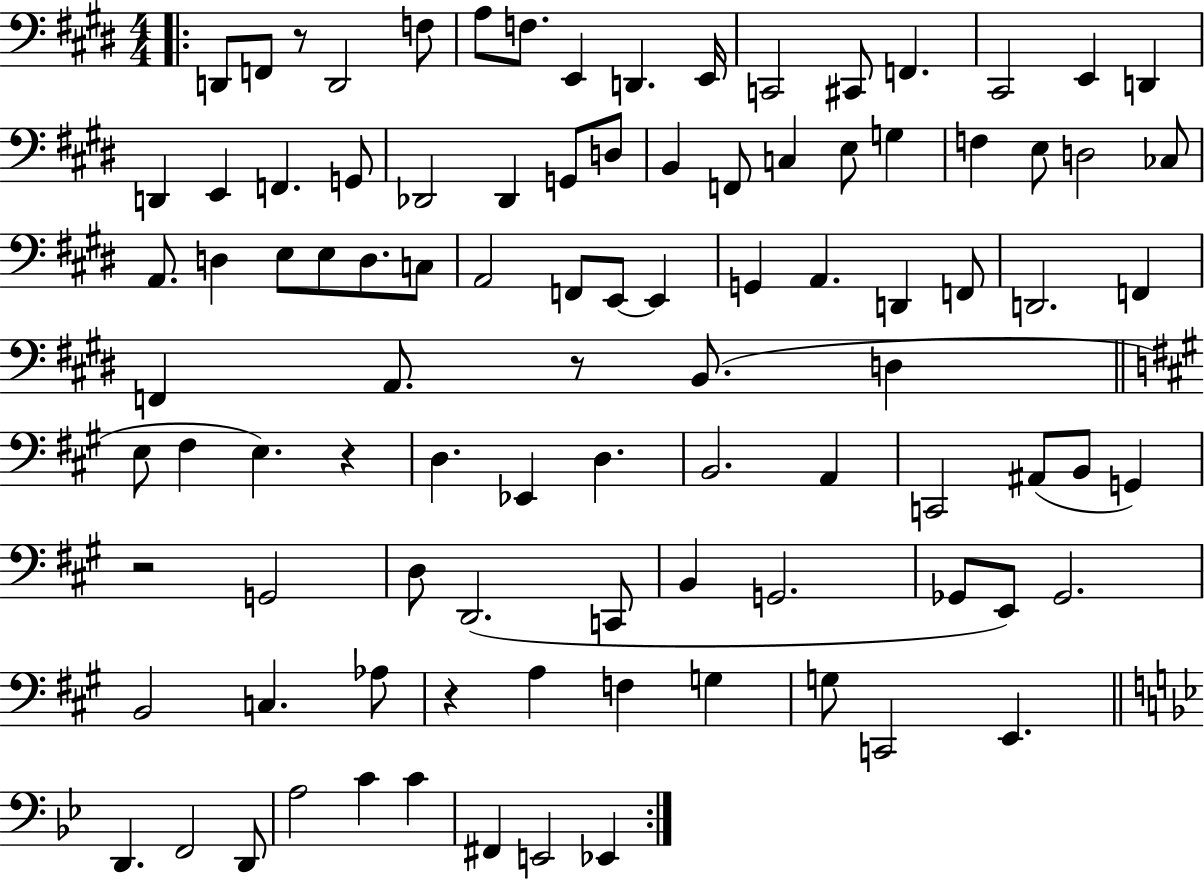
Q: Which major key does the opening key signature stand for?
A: E major